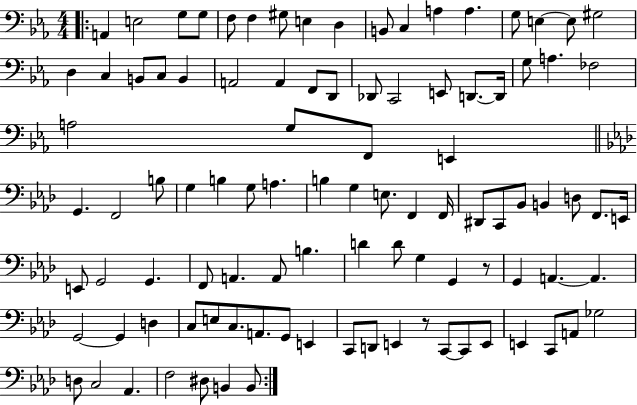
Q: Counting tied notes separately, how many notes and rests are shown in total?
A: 99